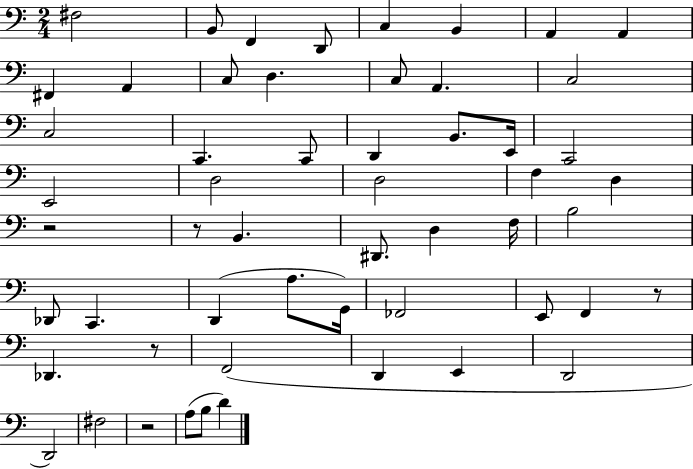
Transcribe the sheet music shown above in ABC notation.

X:1
T:
M:2/4
L:1/8
K:C clef=bass
^F,4 | B,, F,,2 D,, | C,2 B,,2 | A,,2 A,,2 |
^F,,2 A,,2 | C, D,3 | C, A,,3 | C,4 |
C,4 | C,,3 C,, | D,,2 B,,3/2 E,,/2 | C,,4 |
E,,4 | D,4 | D,4 | F,2 D,2 |
z4 | z B,,3 | ^D,,3/2 =D,2 F,/2 | B,4 |
_D,, C,,3 | (D,,2 A,3/2 G,,/2) | _F,,4 | E,, F,,2 z |
_D,,3 z | (F,,4 | D,,2 E,,2 | D,,4 |
D,,4) | ^F,4 | z4 | (A, B, D2) |]